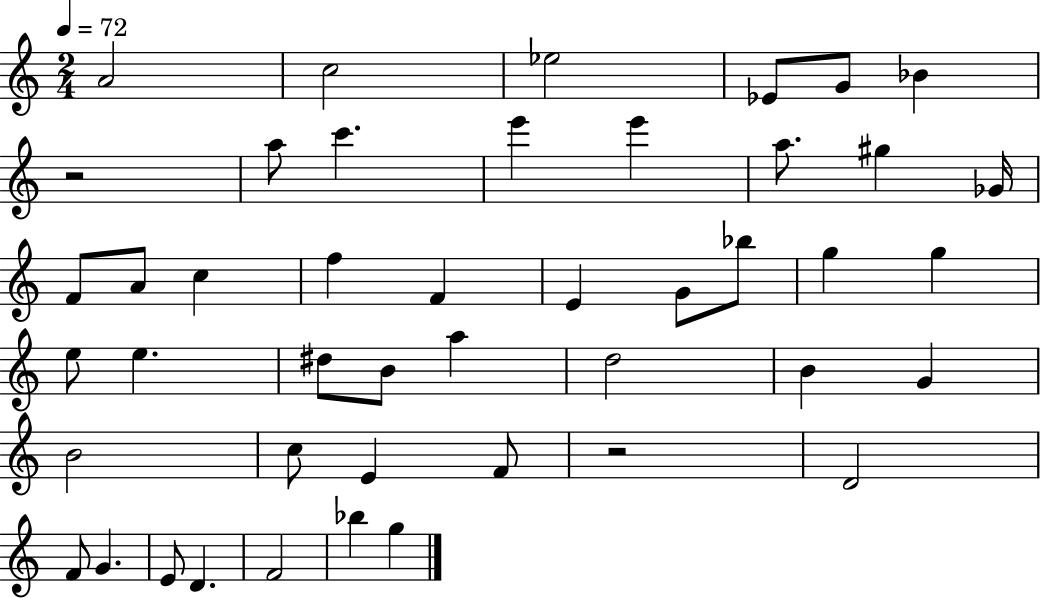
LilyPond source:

{
  \clef treble
  \numericTimeSignature
  \time 2/4
  \key c \major
  \tempo 4 = 72
  a'2 | c''2 | ees''2 | ees'8 g'8 bes'4 | \break r2 | a''8 c'''4. | e'''4 e'''4 | a''8. gis''4 ges'16 | \break f'8 a'8 c''4 | f''4 f'4 | e'4 g'8 bes''8 | g''4 g''4 | \break e''8 e''4. | dis''8 b'8 a''4 | d''2 | b'4 g'4 | \break b'2 | c''8 e'4 f'8 | r2 | d'2 | \break f'8 g'4. | e'8 d'4. | f'2 | bes''4 g''4 | \break \bar "|."
}